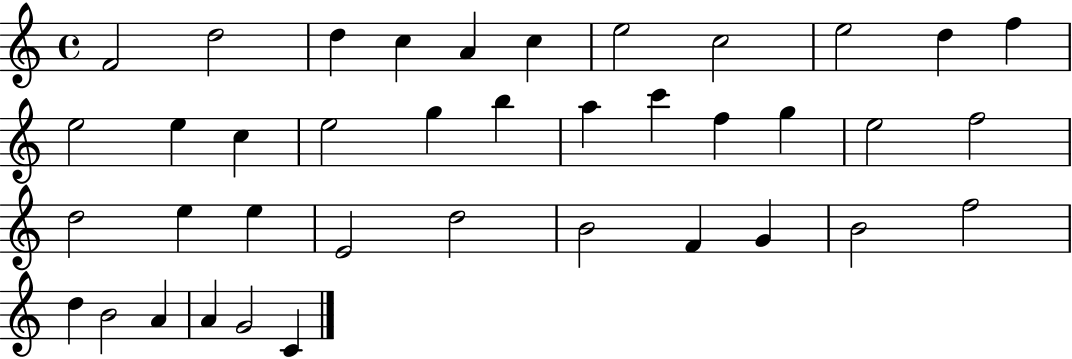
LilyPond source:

{
  \clef treble
  \time 4/4
  \defaultTimeSignature
  \key c \major
  f'2 d''2 | d''4 c''4 a'4 c''4 | e''2 c''2 | e''2 d''4 f''4 | \break e''2 e''4 c''4 | e''2 g''4 b''4 | a''4 c'''4 f''4 g''4 | e''2 f''2 | \break d''2 e''4 e''4 | e'2 d''2 | b'2 f'4 g'4 | b'2 f''2 | \break d''4 b'2 a'4 | a'4 g'2 c'4 | \bar "|."
}